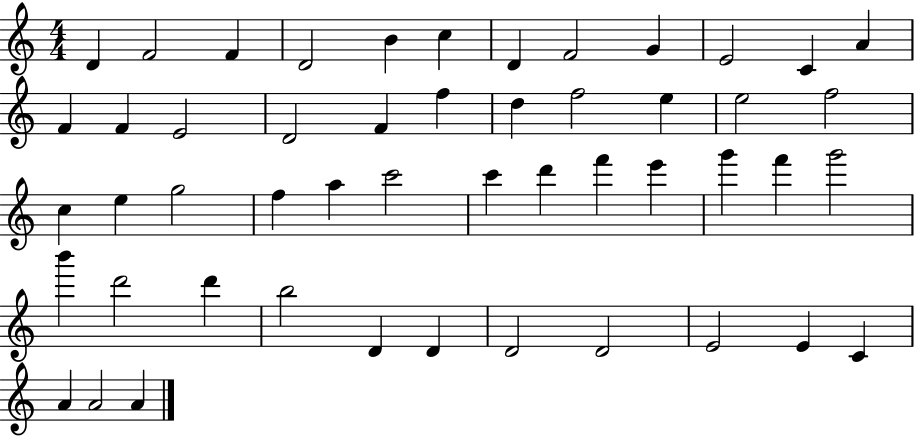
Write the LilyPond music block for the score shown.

{
  \clef treble
  \numericTimeSignature
  \time 4/4
  \key c \major
  d'4 f'2 f'4 | d'2 b'4 c''4 | d'4 f'2 g'4 | e'2 c'4 a'4 | \break f'4 f'4 e'2 | d'2 f'4 f''4 | d''4 f''2 e''4 | e''2 f''2 | \break c''4 e''4 g''2 | f''4 a''4 c'''2 | c'''4 d'''4 f'''4 e'''4 | g'''4 f'''4 g'''2 | \break b'''4 d'''2 d'''4 | b''2 d'4 d'4 | d'2 d'2 | e'2 e'4 c'4 | \break a'4 a'2 a'4 | \bar "|."
}